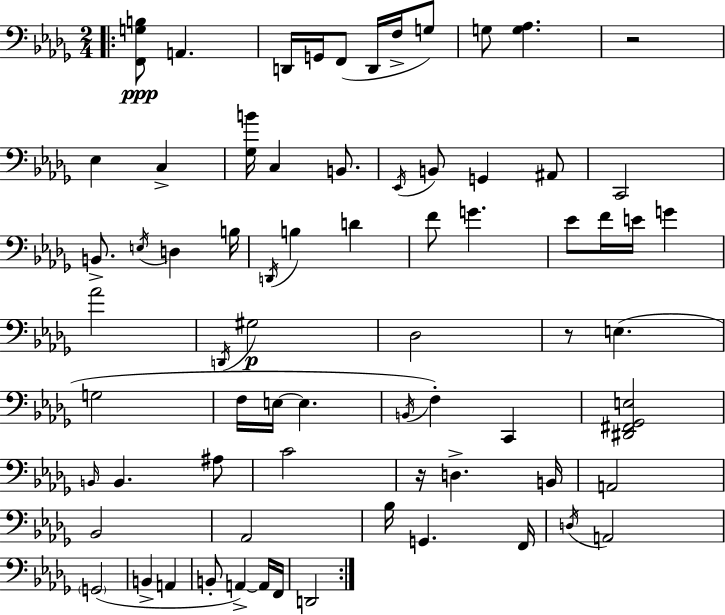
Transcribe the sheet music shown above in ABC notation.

X:1
T:
M:2/4
L:1/8
K:Bbm clef=bass
|: !ppp![F,,=G,=B,] =A,,3 | =D,,/2 =G,,/2 (F,, =D,,/2 !accent!F,/2 =G,) | =G, [=G,A,]3 | z4 |
E,2 !accent!C,2 | [G,=B]/2 C,2 =B,,3/2 | {/E,,/2} =B,, =G,,2 ^A,, | C,,4 |
!accent!=B,,3/2 {/=E,/2} =D,2 =B,/2 | {/=D,,/2} =B,2 =D2 | F =G3 | E F/2 =E/2 =G2 |
A4 | {/=D,,/2} !p!^G,4 | D,4 | z (=E,3 |
=G,4 | F,/2 =E,/2- =E,3 | {/=B,,/2} .F,2) C,,2 | [^D,,^F,,G,,=E,]4 |
{=B,,/2} =B,,3 ^A, | C4 | z/2 !accent!=D,3 =B,,/2 | =A,,4 |
B,,4 | A,,4 | B,/2 =G,,3 F,,/2 | {/=D,/2} =A,,4 |
(=G,,4 | !accent!=B,,2 =A,,2 | .=B,, !accent!=A,,2-) =A,,/2 F,,/2 | =D,,4 :|